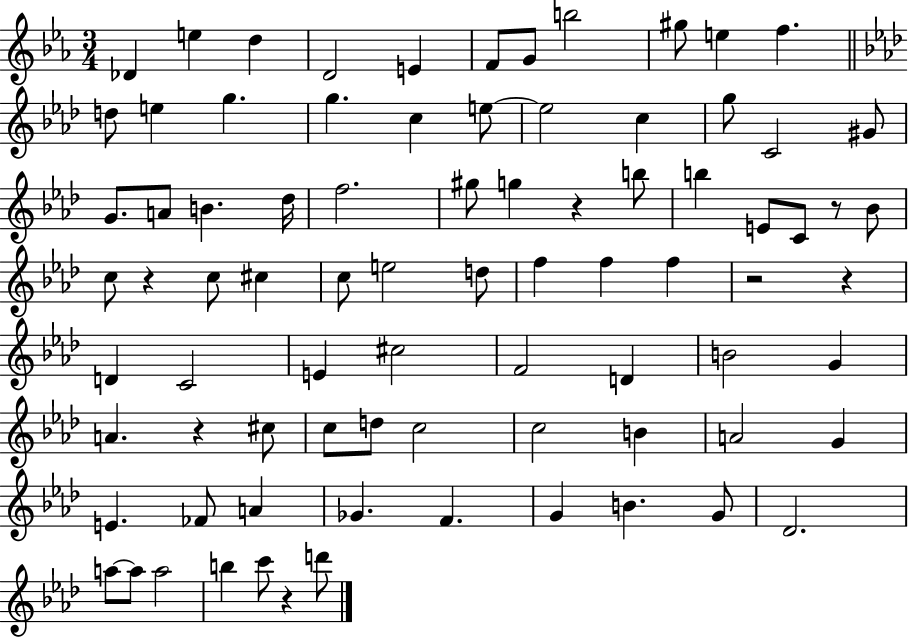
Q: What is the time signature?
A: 3/4